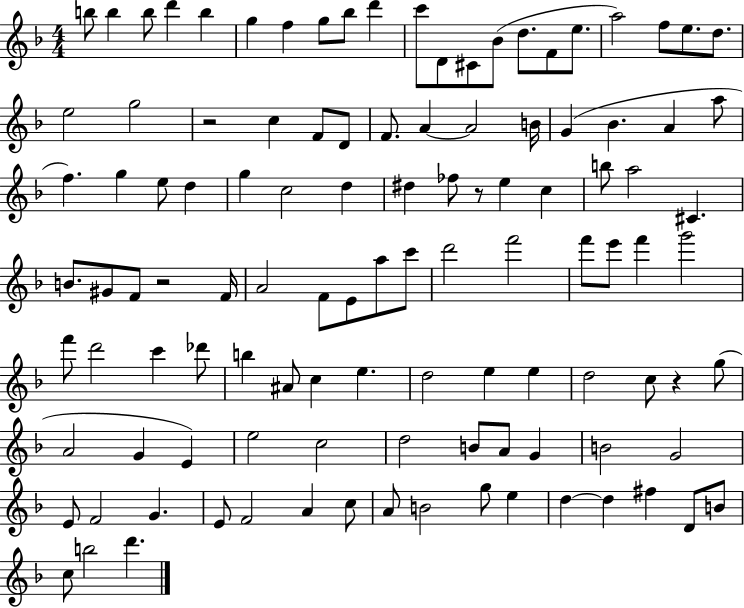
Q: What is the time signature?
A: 4/4